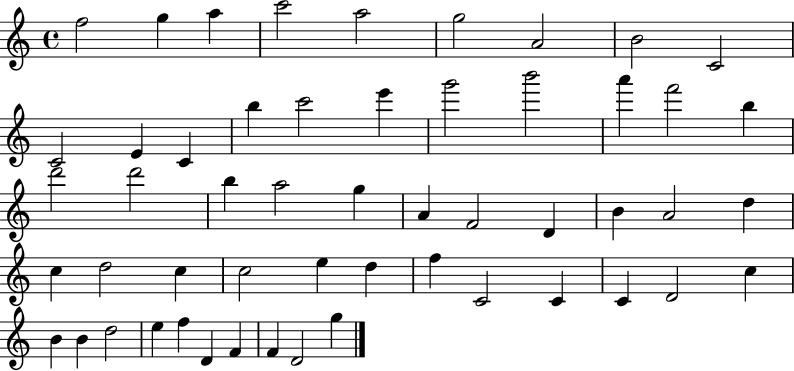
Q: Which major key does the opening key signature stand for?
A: C major